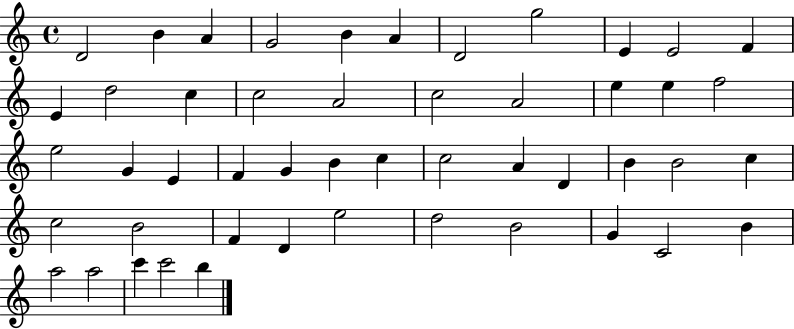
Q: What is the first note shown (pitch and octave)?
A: D4